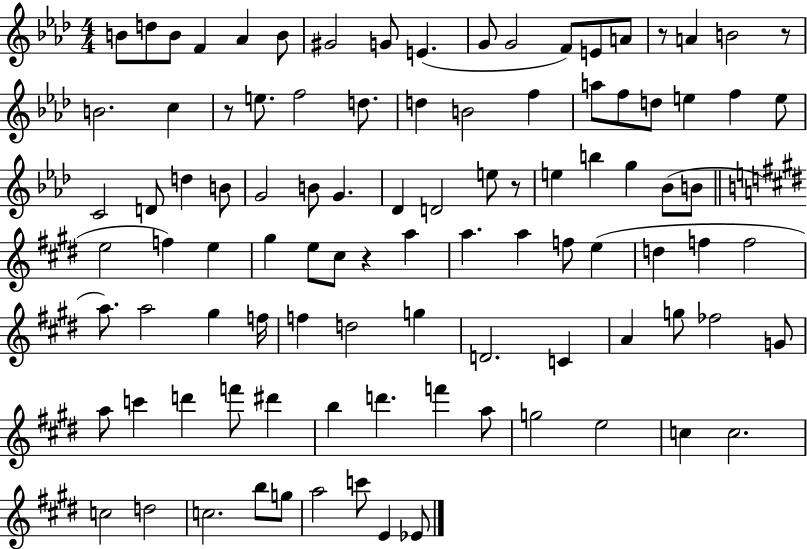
B4/e D5/e B4/e F4/q Ab4/q B4/e G#4/h G4/e E4/q. G4/e G4/h F4/e E4/e A4/e R/e A4/q B4/h R/e B4/h. C5/q R/e E5/e. F5/h D5/e. D5/q B4/h F5/q A5/e F5/e D5/e E5/q F5/q E5/e C4/h D4/e D5/q B4/e G4/h B4/e G4/q. Db4/q D4/h E5/e R/e E5/q B5/q G5/q Bb4/e B4/e E5/h F5/q E5/q G#5/q E5/e C#5/e R/q A5/q A5/q. A5/q F5/e E5/q D5/q F5/q F5/h A5/e. A5/h G#5/q F5/s F5/q D5/h G5/q D4/h. C4/q A4/q G5/e Fb5/h G4/e A5/e C6/q D6/q F6/e D#6/q B5/q D6/q. F6/q A5/e G5/h E5/h C5/q C5/h. C5/h D5/h C5/h. B5/e G5/e A5/h C6/e E4/q Eb4/e